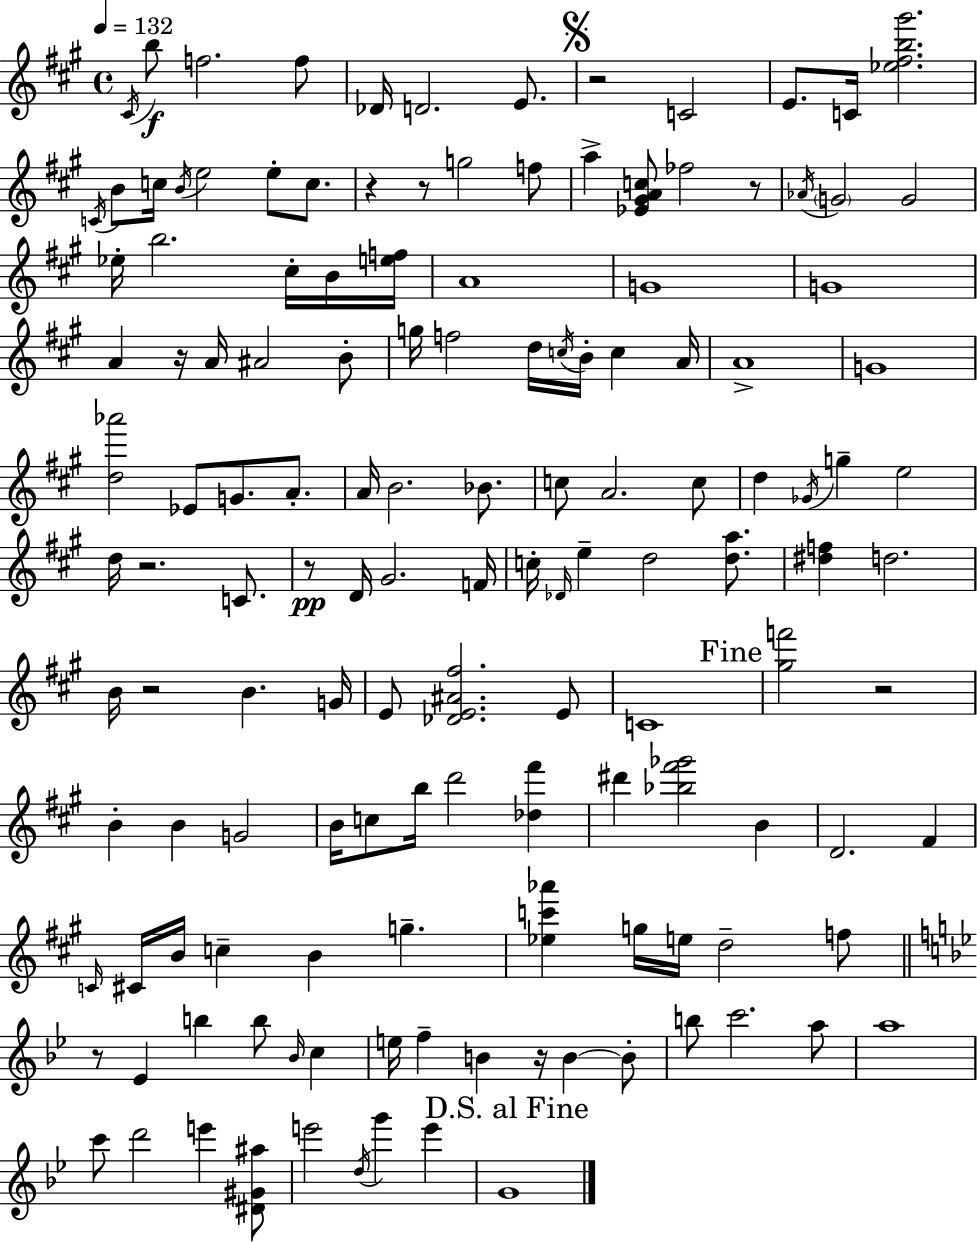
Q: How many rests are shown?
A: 11